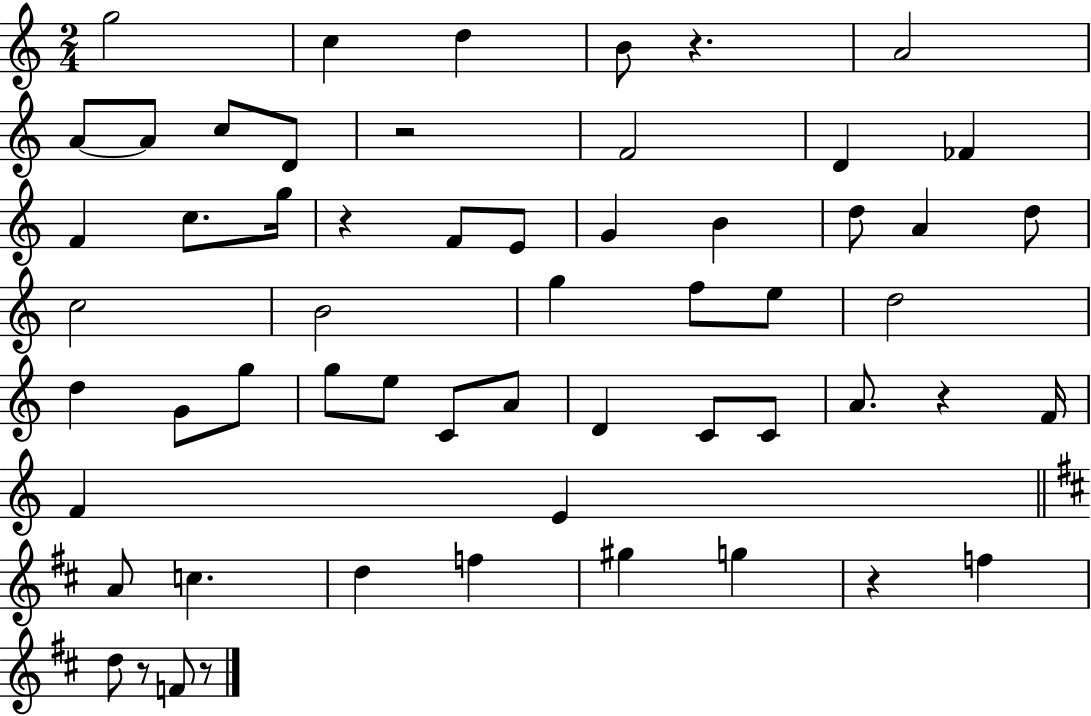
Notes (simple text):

G5/h C5/q D5/q B4/e R/q. A4/h A4/e A4/e C5/e D4/e R/h F4/h D4/q Fb4/q F4/q C5/e. G5/s R/q F4/e E4/e G4/q B4/q D5/e A4/q D5/e C5/h B4/h G5/q F5/e E5/e D5/h D5/q G4/e G5/e G5/e E5/e C4/e A4/e D4/q C4/e C4/e A4/e. R/q F4/s F4/q E4/q A4/e C5/q. D5/q F5/q G#5/q G5/q R/q F5/q D5/e R/e F4/e R/e